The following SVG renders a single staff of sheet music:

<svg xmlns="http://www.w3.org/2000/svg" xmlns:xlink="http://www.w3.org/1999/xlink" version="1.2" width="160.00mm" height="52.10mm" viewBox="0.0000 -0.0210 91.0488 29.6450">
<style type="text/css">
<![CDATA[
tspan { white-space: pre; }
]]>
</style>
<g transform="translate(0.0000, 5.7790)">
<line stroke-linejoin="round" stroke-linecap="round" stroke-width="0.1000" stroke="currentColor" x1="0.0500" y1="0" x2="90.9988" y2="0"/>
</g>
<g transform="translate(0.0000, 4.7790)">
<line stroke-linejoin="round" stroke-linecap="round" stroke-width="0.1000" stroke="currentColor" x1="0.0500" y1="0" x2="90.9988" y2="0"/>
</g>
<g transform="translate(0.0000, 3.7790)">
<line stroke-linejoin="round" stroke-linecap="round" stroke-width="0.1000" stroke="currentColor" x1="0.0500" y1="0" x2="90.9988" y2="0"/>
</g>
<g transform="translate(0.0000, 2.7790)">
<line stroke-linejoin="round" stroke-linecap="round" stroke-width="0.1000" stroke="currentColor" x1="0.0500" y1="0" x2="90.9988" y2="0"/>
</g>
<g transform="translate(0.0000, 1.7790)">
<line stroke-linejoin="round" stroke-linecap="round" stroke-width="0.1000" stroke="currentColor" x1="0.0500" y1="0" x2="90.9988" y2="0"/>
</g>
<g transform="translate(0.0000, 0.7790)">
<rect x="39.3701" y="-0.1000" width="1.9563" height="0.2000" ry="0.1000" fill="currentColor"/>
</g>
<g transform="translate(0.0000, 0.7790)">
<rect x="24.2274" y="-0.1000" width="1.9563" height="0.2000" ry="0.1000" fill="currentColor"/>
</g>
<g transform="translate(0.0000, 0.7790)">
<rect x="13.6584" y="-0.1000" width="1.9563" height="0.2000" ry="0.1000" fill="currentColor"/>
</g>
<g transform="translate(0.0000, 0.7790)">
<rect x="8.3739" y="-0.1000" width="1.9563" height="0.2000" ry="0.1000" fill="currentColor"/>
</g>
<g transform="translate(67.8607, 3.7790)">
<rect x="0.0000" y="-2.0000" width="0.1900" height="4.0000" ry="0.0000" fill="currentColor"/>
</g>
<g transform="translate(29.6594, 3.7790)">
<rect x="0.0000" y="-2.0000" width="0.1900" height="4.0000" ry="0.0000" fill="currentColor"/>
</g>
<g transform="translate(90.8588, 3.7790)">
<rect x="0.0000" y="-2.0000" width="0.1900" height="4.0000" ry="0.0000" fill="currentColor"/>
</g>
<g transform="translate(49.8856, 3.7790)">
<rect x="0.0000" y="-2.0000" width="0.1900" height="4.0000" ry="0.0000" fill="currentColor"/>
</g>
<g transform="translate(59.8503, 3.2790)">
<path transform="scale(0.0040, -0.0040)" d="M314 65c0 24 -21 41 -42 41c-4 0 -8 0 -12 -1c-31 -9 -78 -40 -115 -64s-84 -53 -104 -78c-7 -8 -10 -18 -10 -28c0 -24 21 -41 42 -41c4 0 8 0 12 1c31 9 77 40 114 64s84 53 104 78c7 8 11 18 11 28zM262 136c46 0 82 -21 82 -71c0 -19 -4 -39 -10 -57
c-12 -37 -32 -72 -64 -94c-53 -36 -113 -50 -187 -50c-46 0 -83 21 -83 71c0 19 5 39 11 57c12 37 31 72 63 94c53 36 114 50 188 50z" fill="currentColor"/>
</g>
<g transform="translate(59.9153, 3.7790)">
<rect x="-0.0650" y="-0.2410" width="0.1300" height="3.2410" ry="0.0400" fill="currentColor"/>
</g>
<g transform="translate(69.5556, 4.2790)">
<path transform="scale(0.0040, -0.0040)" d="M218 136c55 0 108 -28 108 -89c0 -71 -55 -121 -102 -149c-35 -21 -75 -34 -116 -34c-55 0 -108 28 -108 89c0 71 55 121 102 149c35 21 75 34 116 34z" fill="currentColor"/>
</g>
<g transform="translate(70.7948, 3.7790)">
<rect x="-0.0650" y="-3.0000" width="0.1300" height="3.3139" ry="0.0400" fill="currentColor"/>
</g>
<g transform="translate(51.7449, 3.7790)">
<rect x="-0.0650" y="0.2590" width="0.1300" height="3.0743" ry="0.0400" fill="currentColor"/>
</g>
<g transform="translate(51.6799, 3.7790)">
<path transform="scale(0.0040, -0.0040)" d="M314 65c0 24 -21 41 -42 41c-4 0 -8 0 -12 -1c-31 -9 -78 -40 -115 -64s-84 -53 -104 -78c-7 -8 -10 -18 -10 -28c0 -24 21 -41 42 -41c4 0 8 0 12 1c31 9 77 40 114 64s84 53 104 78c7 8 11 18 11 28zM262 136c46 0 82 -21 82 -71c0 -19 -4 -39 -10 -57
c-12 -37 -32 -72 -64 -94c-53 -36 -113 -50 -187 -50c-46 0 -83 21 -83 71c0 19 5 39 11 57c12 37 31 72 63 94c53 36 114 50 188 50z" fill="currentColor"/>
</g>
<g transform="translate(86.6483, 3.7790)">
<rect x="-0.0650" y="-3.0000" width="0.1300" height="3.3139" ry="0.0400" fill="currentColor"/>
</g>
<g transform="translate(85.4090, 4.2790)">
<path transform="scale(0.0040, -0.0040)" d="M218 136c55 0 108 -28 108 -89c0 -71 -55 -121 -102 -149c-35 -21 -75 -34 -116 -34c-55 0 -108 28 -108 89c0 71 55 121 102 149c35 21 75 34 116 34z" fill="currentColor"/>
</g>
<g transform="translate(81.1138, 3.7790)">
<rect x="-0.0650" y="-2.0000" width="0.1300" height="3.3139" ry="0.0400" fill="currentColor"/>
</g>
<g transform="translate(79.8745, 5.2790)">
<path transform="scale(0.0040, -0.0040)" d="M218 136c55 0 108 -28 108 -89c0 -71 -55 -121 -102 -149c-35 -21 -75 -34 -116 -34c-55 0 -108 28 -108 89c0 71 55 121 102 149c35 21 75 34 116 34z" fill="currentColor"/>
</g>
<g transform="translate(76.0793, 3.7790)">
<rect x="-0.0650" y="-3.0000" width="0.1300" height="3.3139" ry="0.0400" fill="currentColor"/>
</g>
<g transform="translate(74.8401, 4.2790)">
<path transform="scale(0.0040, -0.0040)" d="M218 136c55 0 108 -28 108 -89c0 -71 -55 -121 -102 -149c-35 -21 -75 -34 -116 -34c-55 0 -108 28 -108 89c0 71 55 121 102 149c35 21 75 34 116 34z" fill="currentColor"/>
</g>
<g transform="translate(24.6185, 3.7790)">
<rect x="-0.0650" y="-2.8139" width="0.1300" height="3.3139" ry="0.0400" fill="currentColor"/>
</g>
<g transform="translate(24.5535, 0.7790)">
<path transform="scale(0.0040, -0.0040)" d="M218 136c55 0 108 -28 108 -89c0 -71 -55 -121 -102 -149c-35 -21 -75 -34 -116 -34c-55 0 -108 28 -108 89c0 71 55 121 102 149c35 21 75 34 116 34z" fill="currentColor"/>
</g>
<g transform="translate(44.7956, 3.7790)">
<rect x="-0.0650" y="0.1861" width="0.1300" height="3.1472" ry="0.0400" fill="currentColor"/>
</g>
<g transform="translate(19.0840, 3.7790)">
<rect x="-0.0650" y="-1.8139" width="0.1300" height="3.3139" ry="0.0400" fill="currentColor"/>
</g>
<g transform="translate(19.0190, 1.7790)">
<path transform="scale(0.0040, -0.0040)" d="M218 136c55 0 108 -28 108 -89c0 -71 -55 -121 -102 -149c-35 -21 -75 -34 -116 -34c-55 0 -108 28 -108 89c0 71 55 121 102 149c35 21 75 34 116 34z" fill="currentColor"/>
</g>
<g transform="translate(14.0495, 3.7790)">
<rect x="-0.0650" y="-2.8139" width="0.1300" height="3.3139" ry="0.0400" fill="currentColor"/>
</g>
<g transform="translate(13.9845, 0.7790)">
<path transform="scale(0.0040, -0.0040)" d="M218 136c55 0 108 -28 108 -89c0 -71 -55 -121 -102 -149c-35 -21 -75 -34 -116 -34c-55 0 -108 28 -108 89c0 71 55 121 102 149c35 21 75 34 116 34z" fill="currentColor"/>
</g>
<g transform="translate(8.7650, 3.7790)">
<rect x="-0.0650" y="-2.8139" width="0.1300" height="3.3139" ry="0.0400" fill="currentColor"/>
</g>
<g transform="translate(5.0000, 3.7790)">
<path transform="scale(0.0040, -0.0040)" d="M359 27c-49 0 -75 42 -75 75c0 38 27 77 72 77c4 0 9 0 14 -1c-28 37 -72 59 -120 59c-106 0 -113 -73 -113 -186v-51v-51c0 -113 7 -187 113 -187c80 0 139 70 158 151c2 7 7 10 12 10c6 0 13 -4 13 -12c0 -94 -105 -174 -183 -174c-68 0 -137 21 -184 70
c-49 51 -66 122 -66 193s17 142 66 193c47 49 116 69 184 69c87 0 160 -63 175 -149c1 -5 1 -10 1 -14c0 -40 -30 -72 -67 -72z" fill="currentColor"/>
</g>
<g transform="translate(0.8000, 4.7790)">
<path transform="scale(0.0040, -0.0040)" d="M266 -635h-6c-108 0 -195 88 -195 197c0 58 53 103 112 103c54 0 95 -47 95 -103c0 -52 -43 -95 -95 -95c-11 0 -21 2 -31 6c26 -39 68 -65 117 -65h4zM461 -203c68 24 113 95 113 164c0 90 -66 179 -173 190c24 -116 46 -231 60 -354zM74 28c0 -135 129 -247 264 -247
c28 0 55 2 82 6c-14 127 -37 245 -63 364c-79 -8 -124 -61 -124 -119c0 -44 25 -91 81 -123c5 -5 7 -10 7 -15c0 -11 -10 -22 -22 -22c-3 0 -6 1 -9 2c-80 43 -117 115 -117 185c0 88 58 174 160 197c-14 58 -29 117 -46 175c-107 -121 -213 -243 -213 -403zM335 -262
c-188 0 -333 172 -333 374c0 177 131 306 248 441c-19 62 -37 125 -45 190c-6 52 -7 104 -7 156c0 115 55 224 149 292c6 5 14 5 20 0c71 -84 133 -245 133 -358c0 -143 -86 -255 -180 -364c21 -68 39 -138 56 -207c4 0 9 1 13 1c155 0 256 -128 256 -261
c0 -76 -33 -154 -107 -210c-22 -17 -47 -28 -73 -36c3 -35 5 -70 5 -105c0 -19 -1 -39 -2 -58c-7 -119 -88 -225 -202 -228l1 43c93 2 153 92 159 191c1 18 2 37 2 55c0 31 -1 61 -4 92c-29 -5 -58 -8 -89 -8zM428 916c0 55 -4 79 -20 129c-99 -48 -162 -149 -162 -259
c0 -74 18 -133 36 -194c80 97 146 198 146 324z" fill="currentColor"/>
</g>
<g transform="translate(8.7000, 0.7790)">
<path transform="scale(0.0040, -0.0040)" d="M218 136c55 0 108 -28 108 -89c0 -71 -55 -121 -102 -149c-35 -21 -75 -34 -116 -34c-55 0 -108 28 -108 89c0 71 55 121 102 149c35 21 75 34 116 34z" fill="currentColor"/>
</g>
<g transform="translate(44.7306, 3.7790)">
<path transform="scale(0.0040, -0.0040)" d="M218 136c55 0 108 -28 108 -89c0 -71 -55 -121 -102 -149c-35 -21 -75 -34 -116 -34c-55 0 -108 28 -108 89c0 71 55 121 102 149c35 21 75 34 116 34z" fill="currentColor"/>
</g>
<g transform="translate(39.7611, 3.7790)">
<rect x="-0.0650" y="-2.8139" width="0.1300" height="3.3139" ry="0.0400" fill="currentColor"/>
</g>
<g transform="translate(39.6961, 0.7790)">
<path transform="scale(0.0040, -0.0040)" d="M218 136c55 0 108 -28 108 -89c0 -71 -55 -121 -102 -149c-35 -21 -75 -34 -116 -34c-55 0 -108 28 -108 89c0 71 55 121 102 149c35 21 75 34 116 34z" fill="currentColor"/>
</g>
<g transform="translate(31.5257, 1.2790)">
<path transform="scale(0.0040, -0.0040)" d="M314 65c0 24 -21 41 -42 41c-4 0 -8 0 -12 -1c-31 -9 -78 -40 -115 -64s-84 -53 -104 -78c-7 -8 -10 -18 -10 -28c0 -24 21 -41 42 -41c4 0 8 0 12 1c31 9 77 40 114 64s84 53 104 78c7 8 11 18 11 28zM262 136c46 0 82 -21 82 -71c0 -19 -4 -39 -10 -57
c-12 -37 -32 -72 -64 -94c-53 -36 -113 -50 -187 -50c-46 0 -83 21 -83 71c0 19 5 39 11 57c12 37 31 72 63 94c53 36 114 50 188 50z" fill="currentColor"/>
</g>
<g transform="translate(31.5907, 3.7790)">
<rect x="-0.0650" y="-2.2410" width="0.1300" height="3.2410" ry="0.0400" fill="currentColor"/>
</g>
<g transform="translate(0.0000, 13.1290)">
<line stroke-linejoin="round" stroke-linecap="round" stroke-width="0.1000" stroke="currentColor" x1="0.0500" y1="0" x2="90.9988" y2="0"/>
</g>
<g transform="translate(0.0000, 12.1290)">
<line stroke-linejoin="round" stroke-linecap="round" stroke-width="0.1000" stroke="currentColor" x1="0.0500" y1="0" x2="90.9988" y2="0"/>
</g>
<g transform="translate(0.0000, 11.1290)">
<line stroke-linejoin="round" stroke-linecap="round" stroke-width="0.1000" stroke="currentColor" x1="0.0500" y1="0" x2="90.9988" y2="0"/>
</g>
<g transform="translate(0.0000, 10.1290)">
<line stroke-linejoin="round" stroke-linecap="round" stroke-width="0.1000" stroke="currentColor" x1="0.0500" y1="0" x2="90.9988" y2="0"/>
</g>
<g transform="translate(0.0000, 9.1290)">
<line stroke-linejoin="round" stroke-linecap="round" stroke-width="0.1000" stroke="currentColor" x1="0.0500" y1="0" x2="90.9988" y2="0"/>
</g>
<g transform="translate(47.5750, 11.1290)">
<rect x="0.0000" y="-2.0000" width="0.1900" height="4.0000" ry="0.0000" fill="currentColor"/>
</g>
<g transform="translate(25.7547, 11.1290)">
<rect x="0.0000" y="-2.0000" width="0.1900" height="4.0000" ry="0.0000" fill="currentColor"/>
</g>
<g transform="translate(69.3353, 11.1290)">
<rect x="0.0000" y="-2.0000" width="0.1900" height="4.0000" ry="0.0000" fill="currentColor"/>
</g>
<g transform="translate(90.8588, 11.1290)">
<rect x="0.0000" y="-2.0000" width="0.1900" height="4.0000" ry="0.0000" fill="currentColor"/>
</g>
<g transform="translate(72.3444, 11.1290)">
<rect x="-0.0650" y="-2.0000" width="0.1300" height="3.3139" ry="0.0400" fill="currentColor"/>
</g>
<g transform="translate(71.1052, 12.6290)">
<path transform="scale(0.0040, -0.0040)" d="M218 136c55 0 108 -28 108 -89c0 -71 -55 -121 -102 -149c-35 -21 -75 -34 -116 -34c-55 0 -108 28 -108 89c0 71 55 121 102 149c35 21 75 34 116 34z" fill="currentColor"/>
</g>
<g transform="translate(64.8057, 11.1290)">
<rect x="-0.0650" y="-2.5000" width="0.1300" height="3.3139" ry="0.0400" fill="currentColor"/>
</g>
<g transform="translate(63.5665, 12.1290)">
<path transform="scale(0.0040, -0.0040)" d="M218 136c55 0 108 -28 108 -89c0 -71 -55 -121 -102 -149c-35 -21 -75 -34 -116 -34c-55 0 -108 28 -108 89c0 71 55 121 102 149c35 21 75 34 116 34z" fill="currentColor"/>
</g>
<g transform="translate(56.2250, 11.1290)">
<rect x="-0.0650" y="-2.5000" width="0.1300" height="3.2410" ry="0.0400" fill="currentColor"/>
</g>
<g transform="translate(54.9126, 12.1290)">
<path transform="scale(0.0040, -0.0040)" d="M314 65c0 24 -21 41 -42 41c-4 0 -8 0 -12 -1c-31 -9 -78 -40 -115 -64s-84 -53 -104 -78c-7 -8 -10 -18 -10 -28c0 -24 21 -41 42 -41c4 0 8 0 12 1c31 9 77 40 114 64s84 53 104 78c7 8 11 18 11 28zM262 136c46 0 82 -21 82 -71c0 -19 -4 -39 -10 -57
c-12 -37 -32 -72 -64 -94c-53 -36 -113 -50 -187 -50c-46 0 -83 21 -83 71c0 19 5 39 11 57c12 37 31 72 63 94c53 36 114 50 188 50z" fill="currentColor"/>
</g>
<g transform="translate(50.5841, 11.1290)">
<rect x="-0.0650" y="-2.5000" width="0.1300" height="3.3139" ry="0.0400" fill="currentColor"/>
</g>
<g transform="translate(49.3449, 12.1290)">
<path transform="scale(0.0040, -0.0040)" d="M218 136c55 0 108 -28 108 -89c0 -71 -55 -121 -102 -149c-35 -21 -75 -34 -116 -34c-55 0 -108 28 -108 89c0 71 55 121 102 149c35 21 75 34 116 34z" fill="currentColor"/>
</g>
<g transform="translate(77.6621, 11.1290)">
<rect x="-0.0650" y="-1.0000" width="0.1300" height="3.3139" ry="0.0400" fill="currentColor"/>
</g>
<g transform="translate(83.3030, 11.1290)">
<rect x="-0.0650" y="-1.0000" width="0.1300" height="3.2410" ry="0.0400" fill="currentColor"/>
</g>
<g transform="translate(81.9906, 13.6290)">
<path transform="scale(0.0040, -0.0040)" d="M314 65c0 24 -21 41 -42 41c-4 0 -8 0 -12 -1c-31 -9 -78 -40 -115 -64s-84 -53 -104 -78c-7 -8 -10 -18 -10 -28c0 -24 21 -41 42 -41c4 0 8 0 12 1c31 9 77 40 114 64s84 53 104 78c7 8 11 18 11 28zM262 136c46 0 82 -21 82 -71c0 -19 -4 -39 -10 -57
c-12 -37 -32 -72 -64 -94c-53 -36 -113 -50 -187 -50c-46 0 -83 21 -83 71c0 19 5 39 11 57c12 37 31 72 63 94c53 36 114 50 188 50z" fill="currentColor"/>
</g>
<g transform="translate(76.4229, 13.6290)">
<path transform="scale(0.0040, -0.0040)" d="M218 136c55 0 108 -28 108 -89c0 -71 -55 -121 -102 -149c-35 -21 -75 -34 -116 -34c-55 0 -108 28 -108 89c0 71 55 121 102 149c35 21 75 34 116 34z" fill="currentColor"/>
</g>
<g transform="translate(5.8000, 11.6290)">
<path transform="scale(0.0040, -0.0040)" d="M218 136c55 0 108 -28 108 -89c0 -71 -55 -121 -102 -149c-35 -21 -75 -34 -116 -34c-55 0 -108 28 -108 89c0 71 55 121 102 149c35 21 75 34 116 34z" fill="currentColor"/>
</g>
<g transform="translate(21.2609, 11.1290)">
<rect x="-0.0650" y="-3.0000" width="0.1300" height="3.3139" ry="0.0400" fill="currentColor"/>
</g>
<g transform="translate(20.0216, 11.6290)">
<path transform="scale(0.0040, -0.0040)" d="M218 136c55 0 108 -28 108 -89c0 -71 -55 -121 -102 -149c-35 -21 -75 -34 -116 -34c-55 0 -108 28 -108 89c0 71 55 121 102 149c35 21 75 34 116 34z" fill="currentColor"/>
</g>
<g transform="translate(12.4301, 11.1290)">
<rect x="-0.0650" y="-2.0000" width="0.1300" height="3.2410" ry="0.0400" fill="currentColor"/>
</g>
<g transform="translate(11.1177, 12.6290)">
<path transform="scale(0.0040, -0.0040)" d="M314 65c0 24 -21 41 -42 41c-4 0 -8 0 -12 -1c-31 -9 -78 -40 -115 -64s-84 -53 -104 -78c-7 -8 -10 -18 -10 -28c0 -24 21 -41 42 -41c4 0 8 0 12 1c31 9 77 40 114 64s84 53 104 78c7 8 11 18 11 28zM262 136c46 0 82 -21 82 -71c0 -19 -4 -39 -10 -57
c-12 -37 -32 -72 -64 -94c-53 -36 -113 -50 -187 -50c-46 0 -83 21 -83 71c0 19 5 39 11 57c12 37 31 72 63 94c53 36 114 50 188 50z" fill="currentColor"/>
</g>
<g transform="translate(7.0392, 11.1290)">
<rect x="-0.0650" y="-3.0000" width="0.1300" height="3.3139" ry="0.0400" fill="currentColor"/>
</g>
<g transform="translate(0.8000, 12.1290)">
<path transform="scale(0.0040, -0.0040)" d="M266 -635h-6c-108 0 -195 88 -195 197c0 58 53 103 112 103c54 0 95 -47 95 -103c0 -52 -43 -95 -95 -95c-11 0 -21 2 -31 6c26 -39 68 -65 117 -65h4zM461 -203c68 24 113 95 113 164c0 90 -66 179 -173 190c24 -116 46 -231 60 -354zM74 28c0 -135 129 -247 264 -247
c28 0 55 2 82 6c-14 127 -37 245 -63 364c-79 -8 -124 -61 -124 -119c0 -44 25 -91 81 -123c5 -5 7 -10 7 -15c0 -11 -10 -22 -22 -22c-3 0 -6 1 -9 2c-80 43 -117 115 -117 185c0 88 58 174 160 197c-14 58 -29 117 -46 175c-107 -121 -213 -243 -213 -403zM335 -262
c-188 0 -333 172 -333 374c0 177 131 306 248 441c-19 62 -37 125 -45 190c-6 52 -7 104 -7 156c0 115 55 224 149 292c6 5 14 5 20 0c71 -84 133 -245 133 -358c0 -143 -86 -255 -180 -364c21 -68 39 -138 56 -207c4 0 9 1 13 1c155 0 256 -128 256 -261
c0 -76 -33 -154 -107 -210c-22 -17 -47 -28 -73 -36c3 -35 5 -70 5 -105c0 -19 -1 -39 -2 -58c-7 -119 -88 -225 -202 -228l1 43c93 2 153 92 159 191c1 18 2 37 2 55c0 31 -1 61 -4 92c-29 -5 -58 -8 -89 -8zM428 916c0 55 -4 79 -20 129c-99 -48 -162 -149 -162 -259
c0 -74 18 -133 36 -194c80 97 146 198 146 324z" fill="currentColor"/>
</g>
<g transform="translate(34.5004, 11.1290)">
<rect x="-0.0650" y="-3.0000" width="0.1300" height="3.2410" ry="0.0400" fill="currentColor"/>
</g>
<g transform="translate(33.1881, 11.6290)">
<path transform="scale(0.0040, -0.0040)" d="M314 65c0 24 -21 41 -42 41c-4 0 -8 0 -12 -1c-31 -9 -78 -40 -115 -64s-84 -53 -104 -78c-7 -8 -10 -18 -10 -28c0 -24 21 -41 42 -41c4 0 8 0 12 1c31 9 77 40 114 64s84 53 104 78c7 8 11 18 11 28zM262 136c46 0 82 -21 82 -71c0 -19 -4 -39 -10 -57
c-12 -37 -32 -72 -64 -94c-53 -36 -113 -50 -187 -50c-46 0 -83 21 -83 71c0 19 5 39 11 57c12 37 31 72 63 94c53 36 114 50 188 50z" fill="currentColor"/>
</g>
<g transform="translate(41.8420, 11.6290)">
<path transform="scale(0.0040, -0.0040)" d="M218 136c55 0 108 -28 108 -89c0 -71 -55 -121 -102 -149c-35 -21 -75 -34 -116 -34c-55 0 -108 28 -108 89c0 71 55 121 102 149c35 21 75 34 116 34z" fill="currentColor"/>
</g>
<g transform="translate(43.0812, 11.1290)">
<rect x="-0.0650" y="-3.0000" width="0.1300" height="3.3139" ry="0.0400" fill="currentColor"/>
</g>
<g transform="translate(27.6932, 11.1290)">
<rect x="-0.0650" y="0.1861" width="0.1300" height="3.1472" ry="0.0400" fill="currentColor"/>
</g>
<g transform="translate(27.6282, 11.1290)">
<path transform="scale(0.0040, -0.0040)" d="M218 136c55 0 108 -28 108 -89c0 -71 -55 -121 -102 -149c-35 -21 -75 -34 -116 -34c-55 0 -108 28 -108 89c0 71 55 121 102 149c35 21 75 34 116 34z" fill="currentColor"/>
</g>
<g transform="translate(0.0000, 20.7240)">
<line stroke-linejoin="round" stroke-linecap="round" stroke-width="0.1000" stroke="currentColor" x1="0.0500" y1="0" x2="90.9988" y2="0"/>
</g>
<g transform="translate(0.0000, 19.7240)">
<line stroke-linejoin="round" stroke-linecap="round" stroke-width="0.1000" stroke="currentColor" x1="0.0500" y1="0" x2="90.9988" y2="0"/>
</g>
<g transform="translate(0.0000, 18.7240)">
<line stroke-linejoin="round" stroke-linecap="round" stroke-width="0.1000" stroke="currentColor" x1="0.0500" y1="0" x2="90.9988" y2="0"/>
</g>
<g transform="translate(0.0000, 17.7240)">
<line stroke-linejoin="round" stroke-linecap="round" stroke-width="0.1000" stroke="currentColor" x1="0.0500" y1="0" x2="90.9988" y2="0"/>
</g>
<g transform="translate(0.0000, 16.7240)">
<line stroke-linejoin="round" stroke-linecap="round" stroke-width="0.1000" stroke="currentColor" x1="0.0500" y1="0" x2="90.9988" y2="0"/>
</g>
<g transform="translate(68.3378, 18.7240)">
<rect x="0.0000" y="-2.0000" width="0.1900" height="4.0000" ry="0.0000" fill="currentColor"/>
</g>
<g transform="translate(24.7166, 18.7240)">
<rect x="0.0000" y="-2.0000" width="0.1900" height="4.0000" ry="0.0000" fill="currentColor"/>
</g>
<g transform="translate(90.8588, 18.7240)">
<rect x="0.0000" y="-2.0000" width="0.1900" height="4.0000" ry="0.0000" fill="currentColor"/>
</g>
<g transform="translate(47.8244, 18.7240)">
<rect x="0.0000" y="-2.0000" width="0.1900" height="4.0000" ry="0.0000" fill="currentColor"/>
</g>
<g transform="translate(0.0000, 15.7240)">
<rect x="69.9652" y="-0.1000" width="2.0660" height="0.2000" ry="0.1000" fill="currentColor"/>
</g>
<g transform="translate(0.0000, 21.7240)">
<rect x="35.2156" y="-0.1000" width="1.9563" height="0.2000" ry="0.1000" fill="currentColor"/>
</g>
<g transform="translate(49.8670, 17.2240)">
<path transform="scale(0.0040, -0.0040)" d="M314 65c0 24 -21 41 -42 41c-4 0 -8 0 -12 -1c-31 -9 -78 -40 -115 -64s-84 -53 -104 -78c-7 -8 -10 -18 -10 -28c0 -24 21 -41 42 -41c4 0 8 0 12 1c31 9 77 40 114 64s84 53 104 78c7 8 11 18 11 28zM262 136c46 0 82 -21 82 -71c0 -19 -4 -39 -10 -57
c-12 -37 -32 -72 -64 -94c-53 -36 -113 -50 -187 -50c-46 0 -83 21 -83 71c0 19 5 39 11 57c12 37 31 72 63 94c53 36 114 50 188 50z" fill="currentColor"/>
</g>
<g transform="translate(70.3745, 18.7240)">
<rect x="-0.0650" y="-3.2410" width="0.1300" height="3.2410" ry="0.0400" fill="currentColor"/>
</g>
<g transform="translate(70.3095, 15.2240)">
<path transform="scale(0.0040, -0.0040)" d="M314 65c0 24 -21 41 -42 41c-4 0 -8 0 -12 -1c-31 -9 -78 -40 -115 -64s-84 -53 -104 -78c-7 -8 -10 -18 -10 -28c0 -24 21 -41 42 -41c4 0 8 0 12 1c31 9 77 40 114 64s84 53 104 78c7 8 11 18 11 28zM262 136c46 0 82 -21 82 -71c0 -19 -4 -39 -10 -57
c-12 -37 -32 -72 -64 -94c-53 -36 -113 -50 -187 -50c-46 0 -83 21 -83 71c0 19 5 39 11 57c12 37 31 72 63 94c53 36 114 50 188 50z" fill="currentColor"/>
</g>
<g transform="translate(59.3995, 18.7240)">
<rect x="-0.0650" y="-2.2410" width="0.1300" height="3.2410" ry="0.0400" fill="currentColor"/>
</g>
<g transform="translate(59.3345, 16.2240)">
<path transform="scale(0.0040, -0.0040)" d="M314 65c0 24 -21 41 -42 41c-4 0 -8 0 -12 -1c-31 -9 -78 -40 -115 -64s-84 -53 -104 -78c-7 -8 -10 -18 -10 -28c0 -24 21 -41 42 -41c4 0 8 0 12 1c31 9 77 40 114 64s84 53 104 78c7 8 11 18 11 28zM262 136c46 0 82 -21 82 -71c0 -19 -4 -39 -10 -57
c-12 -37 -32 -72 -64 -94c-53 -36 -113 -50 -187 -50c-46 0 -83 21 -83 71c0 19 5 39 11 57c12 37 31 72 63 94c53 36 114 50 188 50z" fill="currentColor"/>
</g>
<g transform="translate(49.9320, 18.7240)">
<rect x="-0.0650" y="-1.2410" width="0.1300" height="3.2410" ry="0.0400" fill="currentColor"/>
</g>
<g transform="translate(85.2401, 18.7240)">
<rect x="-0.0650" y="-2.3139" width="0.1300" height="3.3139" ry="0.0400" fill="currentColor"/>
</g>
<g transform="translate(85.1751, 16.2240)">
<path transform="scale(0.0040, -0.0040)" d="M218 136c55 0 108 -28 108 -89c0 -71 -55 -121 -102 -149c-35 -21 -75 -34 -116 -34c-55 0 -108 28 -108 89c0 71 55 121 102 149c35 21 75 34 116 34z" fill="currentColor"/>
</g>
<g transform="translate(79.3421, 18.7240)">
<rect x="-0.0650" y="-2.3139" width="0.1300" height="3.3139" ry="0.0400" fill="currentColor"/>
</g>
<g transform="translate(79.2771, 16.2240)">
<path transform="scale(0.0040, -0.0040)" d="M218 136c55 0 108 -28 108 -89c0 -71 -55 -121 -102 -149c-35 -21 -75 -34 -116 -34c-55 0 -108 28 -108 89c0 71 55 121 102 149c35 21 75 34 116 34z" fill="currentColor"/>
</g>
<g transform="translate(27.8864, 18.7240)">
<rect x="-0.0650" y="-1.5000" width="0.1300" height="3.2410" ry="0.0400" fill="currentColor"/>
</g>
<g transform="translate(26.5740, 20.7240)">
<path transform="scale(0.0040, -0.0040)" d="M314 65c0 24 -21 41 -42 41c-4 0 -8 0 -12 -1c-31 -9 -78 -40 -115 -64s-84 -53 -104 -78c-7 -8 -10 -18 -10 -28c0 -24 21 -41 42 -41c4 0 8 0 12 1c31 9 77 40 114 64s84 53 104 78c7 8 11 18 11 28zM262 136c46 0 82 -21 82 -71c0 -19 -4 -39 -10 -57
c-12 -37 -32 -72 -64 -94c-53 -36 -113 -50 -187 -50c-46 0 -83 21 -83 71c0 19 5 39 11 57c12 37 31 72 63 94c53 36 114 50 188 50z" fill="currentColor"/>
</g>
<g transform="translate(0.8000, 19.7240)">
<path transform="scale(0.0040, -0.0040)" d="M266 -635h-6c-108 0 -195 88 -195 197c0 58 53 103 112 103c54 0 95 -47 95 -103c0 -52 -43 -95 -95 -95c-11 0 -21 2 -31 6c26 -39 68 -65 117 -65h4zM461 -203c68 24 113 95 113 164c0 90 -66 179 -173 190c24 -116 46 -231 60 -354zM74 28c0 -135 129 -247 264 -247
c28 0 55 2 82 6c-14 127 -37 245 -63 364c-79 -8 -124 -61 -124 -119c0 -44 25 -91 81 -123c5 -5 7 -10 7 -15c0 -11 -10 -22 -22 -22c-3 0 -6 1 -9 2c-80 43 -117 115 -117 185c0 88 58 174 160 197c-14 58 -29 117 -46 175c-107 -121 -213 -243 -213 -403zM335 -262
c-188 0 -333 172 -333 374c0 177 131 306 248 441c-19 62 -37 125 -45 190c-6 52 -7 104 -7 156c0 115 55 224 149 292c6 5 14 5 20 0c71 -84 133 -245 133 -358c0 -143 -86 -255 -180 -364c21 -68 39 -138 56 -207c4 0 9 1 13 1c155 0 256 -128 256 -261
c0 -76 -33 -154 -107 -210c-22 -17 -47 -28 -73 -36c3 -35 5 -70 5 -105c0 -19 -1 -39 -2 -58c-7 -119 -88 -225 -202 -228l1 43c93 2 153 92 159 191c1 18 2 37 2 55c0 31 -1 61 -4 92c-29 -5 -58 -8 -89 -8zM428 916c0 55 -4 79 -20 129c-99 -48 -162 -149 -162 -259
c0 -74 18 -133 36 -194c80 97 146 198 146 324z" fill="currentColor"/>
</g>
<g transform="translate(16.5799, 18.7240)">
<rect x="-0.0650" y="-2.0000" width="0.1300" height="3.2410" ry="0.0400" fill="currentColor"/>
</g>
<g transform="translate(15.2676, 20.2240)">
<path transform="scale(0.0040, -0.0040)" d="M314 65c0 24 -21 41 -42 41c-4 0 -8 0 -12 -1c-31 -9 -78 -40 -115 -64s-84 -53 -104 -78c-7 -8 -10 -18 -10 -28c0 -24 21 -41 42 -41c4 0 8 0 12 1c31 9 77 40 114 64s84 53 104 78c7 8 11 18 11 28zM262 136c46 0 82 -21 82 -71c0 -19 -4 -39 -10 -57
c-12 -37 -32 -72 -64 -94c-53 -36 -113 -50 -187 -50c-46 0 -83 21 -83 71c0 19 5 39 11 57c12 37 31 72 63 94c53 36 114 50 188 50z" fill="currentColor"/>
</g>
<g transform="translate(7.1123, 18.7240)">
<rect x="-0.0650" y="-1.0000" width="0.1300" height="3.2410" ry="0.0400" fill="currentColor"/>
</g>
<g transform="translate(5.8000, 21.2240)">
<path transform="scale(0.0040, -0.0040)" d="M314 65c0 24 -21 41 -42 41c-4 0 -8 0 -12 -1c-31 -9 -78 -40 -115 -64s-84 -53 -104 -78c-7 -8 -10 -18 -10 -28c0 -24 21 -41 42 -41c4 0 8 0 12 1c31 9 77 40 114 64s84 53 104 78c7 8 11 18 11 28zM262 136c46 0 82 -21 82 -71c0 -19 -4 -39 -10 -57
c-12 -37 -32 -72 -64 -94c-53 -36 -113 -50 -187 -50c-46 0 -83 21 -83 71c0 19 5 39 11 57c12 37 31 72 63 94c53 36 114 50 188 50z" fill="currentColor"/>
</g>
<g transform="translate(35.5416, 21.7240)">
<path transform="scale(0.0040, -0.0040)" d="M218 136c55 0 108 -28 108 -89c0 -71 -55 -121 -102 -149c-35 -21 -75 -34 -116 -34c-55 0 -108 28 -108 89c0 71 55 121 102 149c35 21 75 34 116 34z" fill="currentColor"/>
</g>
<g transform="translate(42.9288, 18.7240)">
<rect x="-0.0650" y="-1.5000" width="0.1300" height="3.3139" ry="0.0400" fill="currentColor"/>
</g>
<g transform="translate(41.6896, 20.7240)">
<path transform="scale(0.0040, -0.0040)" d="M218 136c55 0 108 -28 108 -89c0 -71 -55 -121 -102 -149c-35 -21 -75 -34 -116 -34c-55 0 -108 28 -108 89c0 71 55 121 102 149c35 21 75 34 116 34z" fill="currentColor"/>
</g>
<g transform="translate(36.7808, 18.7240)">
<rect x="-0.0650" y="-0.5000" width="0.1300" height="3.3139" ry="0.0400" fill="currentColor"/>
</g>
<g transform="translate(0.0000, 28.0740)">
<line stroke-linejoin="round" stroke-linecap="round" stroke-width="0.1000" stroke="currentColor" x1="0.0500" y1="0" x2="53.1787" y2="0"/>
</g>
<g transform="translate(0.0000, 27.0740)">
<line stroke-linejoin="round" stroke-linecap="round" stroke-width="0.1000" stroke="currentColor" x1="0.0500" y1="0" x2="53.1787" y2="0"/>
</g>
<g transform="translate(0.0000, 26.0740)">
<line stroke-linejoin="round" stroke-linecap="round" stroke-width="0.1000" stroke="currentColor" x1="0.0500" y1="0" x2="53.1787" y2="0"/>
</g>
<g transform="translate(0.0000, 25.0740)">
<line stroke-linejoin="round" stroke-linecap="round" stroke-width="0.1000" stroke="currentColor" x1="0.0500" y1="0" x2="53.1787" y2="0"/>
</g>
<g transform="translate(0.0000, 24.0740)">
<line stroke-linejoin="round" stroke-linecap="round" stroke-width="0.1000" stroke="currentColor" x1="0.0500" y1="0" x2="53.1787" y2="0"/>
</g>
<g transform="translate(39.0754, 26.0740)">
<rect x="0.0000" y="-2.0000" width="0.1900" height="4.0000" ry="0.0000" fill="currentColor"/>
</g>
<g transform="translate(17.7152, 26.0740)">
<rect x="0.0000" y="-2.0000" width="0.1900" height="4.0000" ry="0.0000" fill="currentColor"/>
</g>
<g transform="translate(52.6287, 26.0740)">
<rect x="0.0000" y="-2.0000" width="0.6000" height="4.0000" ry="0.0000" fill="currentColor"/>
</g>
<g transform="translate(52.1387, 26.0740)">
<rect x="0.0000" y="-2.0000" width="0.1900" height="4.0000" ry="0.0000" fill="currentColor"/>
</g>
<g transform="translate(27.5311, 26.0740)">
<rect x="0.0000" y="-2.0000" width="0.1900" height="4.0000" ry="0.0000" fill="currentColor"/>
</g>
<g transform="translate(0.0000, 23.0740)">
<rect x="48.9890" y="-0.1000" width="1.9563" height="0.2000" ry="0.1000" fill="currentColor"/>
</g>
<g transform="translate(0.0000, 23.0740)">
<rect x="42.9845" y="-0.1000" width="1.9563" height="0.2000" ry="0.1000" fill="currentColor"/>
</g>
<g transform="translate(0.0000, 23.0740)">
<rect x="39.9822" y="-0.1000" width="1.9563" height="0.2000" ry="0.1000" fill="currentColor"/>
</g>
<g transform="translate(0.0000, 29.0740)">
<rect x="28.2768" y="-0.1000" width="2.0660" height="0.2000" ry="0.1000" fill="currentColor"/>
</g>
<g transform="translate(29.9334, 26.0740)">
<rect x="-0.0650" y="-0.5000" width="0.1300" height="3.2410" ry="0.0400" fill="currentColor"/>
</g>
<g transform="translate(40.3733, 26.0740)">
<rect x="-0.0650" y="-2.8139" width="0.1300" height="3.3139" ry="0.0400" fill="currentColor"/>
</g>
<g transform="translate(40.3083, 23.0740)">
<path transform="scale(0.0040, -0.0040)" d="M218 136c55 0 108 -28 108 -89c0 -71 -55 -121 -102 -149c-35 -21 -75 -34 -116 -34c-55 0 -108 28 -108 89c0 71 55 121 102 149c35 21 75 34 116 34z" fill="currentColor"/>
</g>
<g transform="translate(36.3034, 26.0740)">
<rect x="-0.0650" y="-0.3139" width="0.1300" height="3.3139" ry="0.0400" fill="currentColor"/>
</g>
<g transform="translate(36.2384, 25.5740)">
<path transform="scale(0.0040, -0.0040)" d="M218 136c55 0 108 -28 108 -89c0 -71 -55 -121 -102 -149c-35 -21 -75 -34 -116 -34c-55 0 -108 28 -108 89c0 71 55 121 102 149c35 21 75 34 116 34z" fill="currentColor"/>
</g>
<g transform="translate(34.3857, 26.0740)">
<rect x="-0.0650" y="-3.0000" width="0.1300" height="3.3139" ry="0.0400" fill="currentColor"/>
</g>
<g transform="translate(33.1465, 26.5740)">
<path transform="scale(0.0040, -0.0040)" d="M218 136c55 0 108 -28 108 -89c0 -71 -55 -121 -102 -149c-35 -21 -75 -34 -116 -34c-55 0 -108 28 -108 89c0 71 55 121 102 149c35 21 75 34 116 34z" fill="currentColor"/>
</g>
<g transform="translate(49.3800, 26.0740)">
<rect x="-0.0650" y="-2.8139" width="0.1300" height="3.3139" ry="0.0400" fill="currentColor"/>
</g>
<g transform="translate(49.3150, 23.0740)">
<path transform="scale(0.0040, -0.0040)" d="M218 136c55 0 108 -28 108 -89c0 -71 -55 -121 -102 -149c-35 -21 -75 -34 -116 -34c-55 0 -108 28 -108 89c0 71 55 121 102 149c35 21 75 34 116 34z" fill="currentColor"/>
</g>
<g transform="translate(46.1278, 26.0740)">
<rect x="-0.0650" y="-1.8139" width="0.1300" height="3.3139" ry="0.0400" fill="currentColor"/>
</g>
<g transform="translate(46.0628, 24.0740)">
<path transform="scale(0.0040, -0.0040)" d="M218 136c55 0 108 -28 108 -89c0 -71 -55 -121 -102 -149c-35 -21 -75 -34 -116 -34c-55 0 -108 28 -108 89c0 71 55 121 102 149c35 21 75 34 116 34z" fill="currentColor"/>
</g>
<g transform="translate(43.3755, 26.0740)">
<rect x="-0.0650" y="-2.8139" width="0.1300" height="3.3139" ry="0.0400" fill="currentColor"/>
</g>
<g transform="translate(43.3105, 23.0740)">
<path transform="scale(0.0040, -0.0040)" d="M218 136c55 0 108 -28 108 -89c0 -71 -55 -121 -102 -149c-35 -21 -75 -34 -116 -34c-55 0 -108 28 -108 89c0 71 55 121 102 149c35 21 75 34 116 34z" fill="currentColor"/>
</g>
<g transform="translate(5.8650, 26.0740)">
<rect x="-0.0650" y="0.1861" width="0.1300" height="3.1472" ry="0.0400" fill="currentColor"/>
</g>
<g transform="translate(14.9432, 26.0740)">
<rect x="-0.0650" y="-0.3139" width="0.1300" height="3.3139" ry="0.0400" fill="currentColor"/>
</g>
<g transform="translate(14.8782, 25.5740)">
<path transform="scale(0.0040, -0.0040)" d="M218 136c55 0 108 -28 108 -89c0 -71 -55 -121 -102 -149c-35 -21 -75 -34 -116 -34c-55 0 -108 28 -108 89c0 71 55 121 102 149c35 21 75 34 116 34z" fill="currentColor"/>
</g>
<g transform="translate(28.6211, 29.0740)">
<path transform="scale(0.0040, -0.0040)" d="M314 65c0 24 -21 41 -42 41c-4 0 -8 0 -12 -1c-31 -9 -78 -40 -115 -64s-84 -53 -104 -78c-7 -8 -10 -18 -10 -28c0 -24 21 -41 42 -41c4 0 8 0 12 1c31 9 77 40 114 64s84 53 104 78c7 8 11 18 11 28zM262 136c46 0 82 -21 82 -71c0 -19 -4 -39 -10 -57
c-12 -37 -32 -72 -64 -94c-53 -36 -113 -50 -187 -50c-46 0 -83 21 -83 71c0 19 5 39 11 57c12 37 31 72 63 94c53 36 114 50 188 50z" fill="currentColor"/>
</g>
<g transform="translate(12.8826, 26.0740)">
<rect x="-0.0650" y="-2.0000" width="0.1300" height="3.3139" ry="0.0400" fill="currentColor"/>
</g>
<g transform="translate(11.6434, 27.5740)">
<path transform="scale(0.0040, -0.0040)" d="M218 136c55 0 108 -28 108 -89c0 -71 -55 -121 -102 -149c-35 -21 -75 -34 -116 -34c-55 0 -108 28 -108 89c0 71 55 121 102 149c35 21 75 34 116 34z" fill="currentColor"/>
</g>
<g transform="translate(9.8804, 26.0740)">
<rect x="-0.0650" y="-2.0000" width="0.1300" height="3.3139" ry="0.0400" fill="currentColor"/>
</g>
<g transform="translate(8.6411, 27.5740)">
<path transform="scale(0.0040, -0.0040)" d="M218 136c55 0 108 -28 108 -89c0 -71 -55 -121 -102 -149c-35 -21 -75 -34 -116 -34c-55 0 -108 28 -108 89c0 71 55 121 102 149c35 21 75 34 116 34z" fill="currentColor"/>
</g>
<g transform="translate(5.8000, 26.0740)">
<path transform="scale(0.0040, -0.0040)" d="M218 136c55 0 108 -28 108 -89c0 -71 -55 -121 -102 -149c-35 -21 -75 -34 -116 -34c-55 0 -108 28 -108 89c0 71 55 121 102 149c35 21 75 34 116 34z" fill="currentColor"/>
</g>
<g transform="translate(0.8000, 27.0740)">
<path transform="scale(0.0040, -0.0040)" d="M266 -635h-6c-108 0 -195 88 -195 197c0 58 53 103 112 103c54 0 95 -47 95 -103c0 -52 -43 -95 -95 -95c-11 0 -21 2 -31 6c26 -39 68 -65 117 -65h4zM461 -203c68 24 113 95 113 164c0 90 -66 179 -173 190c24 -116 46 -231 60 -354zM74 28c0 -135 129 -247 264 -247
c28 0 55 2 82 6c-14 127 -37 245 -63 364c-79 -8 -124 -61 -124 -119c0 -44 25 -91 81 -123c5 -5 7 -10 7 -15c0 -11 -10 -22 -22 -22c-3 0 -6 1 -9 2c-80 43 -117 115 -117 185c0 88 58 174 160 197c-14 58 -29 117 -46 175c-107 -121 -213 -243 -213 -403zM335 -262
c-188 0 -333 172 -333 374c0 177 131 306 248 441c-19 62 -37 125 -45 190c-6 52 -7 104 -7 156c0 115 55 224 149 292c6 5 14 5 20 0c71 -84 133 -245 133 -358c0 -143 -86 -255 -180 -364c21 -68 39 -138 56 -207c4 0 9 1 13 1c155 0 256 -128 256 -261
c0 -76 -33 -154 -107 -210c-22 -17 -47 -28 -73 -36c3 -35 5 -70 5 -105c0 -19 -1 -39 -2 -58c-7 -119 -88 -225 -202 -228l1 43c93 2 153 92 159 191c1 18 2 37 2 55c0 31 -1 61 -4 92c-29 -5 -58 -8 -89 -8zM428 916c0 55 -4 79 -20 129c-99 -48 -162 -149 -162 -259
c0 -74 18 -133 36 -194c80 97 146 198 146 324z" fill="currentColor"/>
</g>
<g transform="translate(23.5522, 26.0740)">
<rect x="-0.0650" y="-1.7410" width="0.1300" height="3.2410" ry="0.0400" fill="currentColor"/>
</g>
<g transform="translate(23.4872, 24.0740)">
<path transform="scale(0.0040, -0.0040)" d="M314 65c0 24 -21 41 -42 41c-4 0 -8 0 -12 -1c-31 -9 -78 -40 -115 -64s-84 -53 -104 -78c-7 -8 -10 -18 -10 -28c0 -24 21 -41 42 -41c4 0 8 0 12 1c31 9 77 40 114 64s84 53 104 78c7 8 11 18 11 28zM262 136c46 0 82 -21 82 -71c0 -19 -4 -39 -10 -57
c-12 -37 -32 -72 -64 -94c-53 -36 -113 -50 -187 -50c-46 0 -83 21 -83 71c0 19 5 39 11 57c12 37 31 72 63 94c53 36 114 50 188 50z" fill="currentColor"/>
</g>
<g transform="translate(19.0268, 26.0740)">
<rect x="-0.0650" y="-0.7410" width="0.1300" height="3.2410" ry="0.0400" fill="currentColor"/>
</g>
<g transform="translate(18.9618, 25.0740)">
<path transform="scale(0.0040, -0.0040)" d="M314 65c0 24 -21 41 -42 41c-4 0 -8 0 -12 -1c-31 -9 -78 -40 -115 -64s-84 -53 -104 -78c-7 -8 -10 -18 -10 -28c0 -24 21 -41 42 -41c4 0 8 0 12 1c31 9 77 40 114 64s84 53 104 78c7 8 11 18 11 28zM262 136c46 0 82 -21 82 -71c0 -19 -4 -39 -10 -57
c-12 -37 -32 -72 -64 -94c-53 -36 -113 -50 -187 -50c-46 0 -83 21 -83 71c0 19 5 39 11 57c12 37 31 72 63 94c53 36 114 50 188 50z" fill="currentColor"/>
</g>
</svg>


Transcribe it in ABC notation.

X:1
T:
M:C
L:1/8
K:C
a2 a2 f2 a2 | g4 a2 B2 | B4 c4 | A2 A2 F2 A2 |
A2 F4 A2 | B2 A4 A2 | G2 G4 G2 | F2 D2 D4 |
D4 F4 | E4 C2 E2 | e4 g4 | b4 g2 g2 |
B2 F2 F2 c2 | d4 f4 | C4 A2 c2 | a2 a2 f2 a2 |]